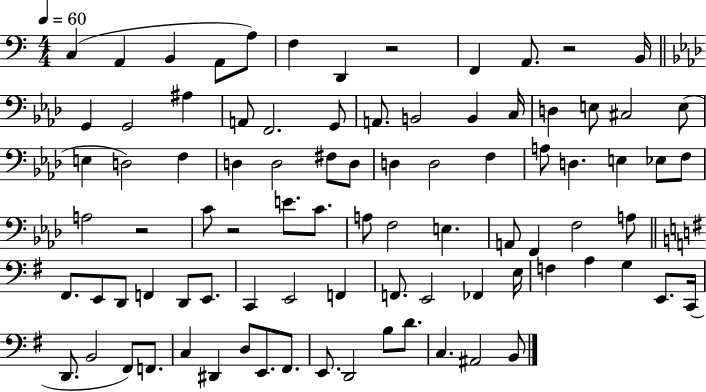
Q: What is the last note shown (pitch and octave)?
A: B2